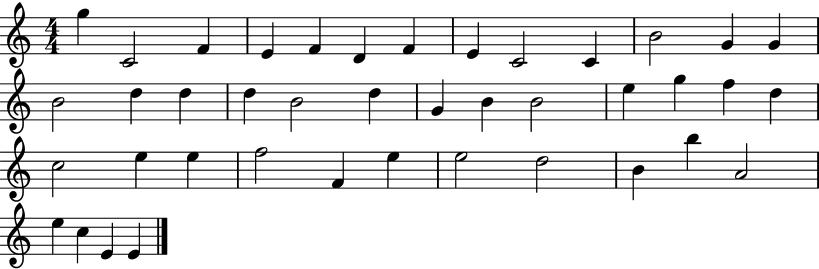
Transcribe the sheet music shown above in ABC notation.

X:1
T:
M:4/4
L:1/8
K:C
g2 C4 F2 | E2 F2 D2 F2 | E2 C4 C2 | B4 G2 G2 |
B4 d2 d2 | d2 B4 d2 | G2 B2 B4 | e2 g2 f2 d2 |
c4 e2 e2 | f4 F2 e2 | e4 d4 | B2 b2 A4 |
e2 c2 E2 E2 |]